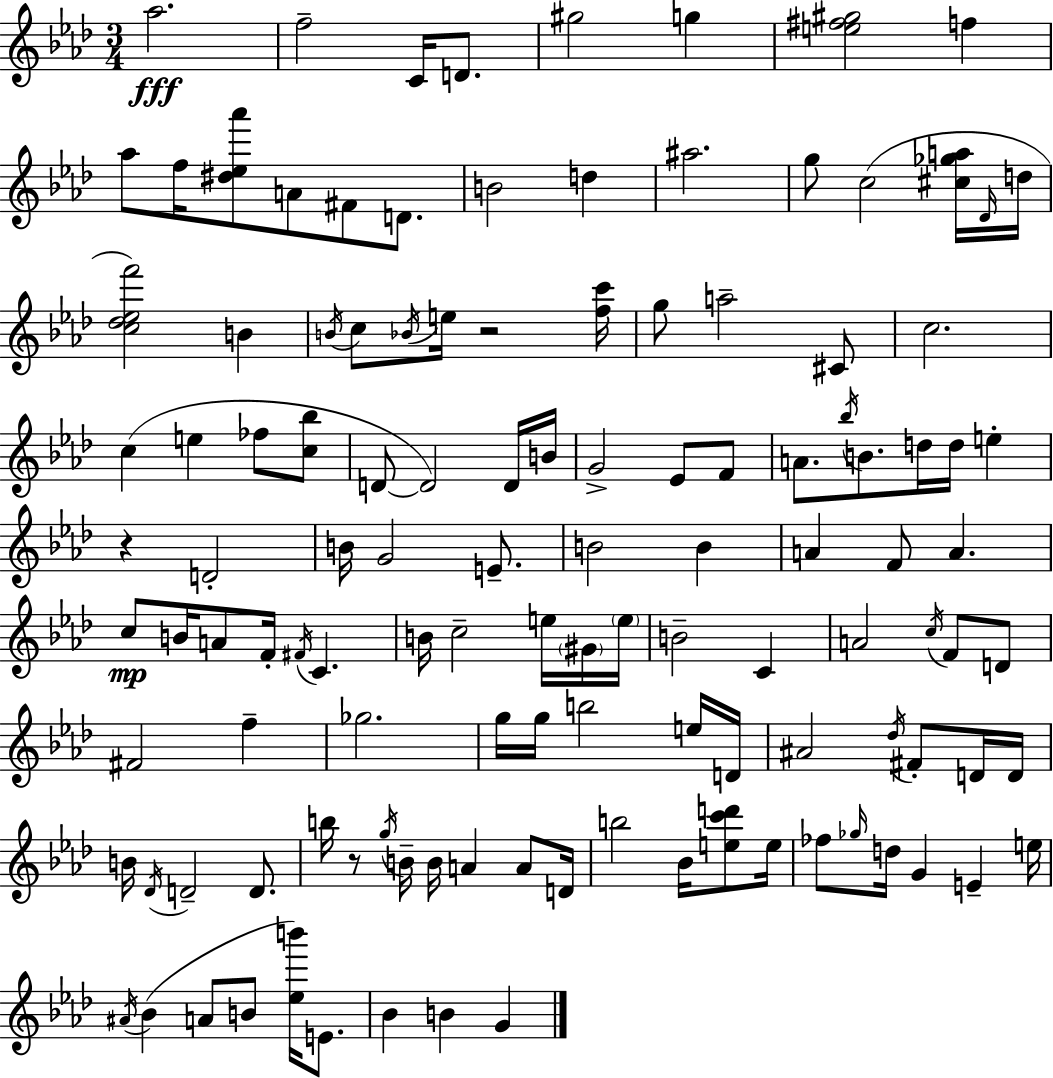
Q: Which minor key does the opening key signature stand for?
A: F minor